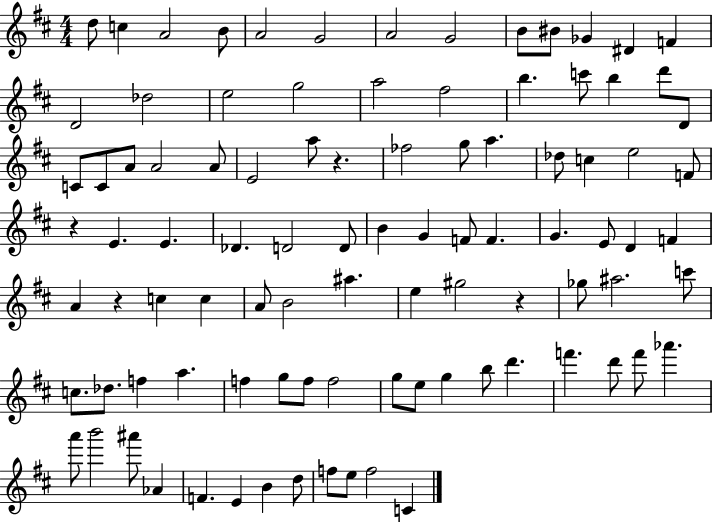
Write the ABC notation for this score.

X:1
T:
M:4/4
L:1/8
K:D
d =c2 A4 B | A4 G4 | A4 G4 | B ^B _G2 ^D2 =F2 |
D4 _d4 | e4 g4 | a4 f4 | b3 =c' b2 d' D |
=C =C A A4 A | E4 a z3 | _f4 g a3 | _d =c2 e4 =F |
z2 E3 E3 | _D3 =D4 =D | B2 G2 =F =F3 | G3 E D2 =F2 |
A2 z2 =c2 =c2 | A B4 ^a3 | e2 ^g4 z2 | _g ^a6 =c' |
=c3/2 _d3/2 =f2 a3 | =f2 g =f =f4 | g e g2 b d'3 | =f'3 d' =f' _a'3 |
a' b'4 ^a' _A2 | =F3 E2 B2 d | =f e =f4 =C2 |]